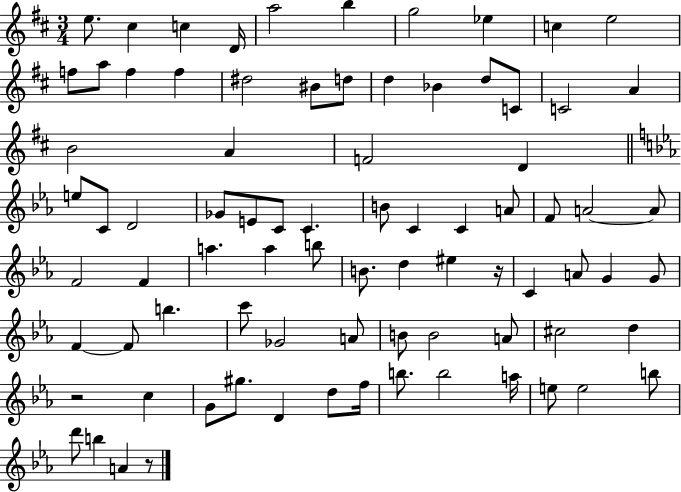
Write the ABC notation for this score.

X:1
T:
M:3/4
L:1/8
K:D
e3/2 c2 =c2 D/2 | a4 b2 | g4 _e2 | =c2 e4 |
=f a =f2 =f2 | ^d4 ^B =d | d2 _B2 d =C | =C4 A2 |
B4 A2 | =F4 D2 ||
K:Eb
=e C D4 | _G =E C C3 | =B C2 C2 =A | F =A4- =A |
F4 F2 | =a3 =a2 =b | =B3/2 d2 ^e2 z/2 | C2 =A G2 G |
F2- F =b3 | c' _G4 =A | =B =B4 =A | ^c4 d2 |
z4 c2 | G ^g3/2 D2 d f/2 | =b3/2 =b4 =a/2 | =e =e4 =b |
d' =b2 =A2 z |]